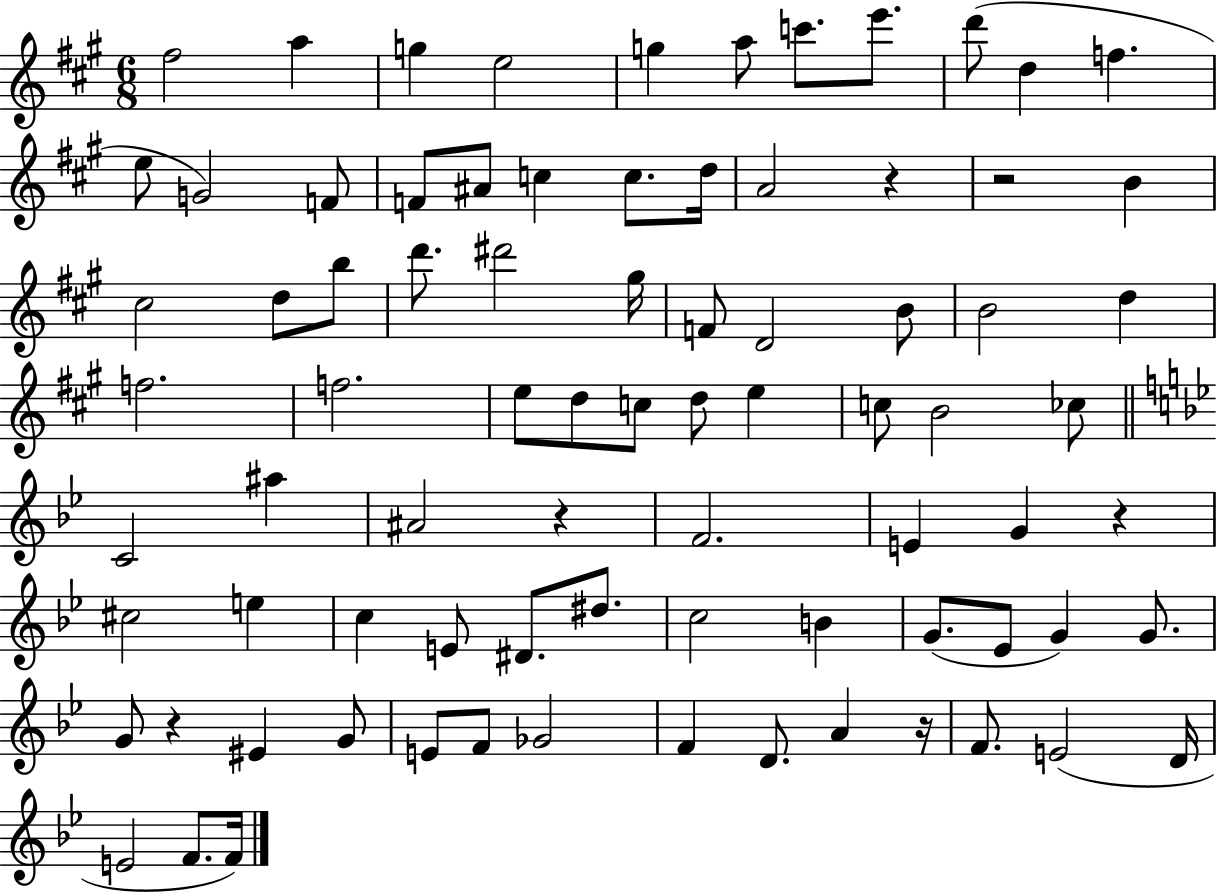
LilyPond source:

{
  \clef treble
  \numericTimeSignature
  \time 6/8
  \key a \major
  fis''2 a''4 | g''4 e''2 | g''4 a''8 c'''8. e'''8. | d'''8( d''4 f''4. | \break e''8 g'2) f'8 | f'8 ais'8 c''4 c''8. d''16 | a'2 r4 | r2 b'4 | \break cis''2 d''8 b''8 | d'''8. dis'''2 gis''16 | f'8 d'2 b'8 | b'2 d''4 | \break f''2. | f''2. | e''8 d''8 c''8 d''8 e''4 | c''8 b'2 ces''8 | \break \bar "||" \break \key bes \major c'2 ais''4 | ais'2 r4 | f'2. | e'4 g'4 r4 | \break cis''2 e''4 | c''4 e'8 dis'8. dis''8. | c''2 b'4 | g'8.( ees'8 g'4) g'8. | \break g'8 r4 eis'4 g'8 | e'8 f'8 ges'2 | f'4 d'8. a'4 r16 | f'8. e'2( d'16 | \break e'2 f'8. f'16) | \bar "|."
}